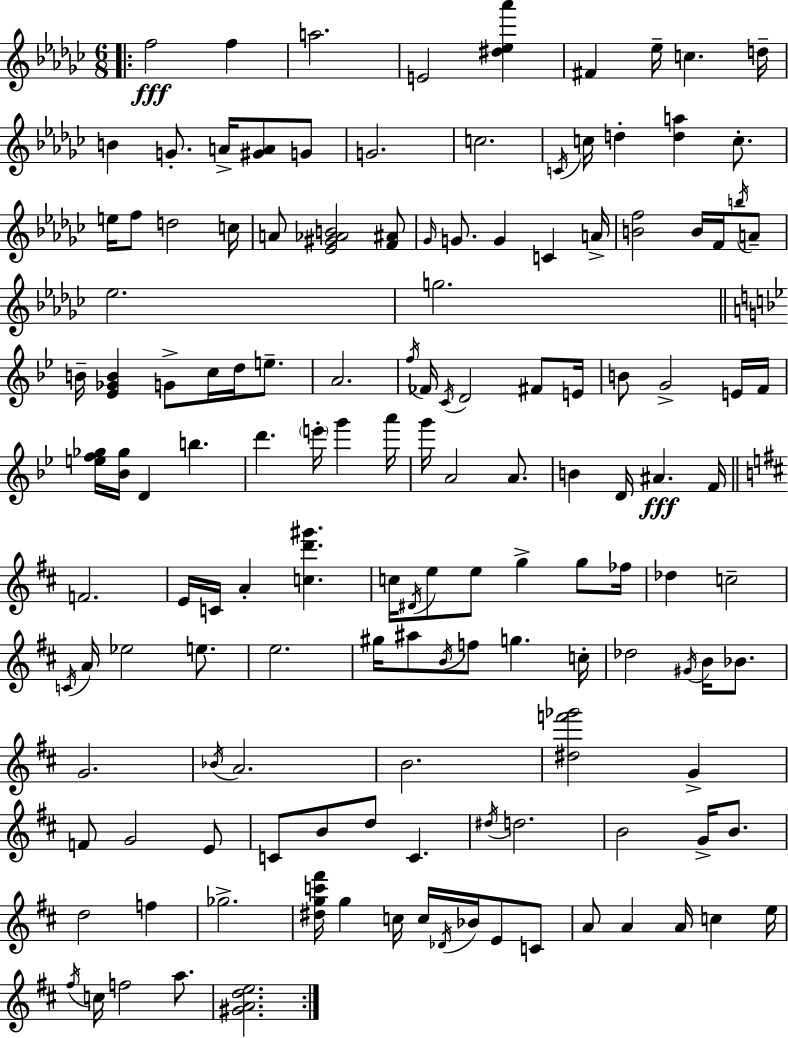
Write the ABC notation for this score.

X:1
T:
M:6/8
L:1/8
K:Ebm
|: !fff!f4 f2 | =a6 | =E4 [^d_ea']2 | ^F2 !tenuto!e/2 =c3 !tenuto!=d/2 |
=B2 .=G3/2 !accent!=A/2 [^G=A] =G | =G6 | =c6 | {/=C/2} =c/2 .=d2 [=d=a]2 .=c3/2 |
=e/2 f =d4 =c/2 | =A [E^G_A=B]4 [F^A] | {G/2} =G3/2 =G2 =C2 !accent!=A/2 | [=Bf]4 =B/2 F/2 {/=b/2} !tenuto!=A |
e6 | =g6 ||
K:Gm
!tenuto!=B/2 [E_G=B]2 !accent!=G c/2 d/2 !tenuto!=e3/2 | A6 | {/f/2} _F/2 {/C/2} D4 ^F =E/2 | =B !accent!G4 =E/2 F/2 |
[=ef_g]/2 [B_g]/2 D2 =b3 | d'3 .=e'/2 g'2 a'/2 | g'/2 A4 A3/2 | =B2 D/2 !fff!^A3 F/2 ||
K:D
=F6 | E/2 =C/2 .A2 [=cd'^g']3 | =c/2 {/^D/2} e e !accent!g2 g _f/2 | _d2 !tenuto!=c4 |
{/=C/2} A/2 _e4 =e3/2 | e6 | ^g/2 ^a {/B/2} =f =g3 .=c/2 | _d4 {/^G/2} B/2 _B3/2 |
G6 | {/_B/2} A6 | B6 | [^d=f'_g']4 !accent!=G2 |
=F G4 E | =C B d =C3 | {/^d/2} =d6 | B4 !accent!G/2 B3/2 |
d4 =f2 | !accent!_g6 | [^dg=c'f']/2 g2 =c/2 =c/2 {/_D/2} _B/2 E =C | A A2 A/2 =c2 e/2 |
{/f/2} =c/2 =f4 a3/2 | [^GAde]6 :|